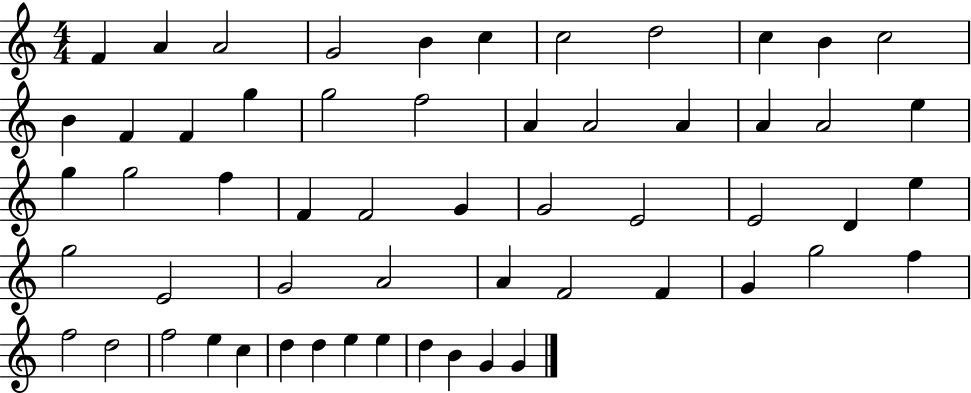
{
  \clef treble
  \numericTimeSignature
  \time 4/4
  \key c \major
  f'4 a'4 a'2 | g'2 b'4 c''4 | c''2 d''2 | c''4 b'4 c''2 | \break b'4 f'4 f'4 g''4 | g''2 f''2 | a'4 a'2 a'4 | a'4 a'2 e''4 | \break g''4 g''2 f''4 | f'4 f'2 g'4 | g'2 e'2 | e'2 d'4 e''4 | \break g''2 e'2 | g'2 a'2 | a'4 f'2 f'4 | g'4 g''2 f''4 | \break f''2 d''2 | f''2 e''4 c''4 | d''4 d''4 e''4 e''4 | d''4 b'4 g'4 g'4 | \break \bar "|."
}